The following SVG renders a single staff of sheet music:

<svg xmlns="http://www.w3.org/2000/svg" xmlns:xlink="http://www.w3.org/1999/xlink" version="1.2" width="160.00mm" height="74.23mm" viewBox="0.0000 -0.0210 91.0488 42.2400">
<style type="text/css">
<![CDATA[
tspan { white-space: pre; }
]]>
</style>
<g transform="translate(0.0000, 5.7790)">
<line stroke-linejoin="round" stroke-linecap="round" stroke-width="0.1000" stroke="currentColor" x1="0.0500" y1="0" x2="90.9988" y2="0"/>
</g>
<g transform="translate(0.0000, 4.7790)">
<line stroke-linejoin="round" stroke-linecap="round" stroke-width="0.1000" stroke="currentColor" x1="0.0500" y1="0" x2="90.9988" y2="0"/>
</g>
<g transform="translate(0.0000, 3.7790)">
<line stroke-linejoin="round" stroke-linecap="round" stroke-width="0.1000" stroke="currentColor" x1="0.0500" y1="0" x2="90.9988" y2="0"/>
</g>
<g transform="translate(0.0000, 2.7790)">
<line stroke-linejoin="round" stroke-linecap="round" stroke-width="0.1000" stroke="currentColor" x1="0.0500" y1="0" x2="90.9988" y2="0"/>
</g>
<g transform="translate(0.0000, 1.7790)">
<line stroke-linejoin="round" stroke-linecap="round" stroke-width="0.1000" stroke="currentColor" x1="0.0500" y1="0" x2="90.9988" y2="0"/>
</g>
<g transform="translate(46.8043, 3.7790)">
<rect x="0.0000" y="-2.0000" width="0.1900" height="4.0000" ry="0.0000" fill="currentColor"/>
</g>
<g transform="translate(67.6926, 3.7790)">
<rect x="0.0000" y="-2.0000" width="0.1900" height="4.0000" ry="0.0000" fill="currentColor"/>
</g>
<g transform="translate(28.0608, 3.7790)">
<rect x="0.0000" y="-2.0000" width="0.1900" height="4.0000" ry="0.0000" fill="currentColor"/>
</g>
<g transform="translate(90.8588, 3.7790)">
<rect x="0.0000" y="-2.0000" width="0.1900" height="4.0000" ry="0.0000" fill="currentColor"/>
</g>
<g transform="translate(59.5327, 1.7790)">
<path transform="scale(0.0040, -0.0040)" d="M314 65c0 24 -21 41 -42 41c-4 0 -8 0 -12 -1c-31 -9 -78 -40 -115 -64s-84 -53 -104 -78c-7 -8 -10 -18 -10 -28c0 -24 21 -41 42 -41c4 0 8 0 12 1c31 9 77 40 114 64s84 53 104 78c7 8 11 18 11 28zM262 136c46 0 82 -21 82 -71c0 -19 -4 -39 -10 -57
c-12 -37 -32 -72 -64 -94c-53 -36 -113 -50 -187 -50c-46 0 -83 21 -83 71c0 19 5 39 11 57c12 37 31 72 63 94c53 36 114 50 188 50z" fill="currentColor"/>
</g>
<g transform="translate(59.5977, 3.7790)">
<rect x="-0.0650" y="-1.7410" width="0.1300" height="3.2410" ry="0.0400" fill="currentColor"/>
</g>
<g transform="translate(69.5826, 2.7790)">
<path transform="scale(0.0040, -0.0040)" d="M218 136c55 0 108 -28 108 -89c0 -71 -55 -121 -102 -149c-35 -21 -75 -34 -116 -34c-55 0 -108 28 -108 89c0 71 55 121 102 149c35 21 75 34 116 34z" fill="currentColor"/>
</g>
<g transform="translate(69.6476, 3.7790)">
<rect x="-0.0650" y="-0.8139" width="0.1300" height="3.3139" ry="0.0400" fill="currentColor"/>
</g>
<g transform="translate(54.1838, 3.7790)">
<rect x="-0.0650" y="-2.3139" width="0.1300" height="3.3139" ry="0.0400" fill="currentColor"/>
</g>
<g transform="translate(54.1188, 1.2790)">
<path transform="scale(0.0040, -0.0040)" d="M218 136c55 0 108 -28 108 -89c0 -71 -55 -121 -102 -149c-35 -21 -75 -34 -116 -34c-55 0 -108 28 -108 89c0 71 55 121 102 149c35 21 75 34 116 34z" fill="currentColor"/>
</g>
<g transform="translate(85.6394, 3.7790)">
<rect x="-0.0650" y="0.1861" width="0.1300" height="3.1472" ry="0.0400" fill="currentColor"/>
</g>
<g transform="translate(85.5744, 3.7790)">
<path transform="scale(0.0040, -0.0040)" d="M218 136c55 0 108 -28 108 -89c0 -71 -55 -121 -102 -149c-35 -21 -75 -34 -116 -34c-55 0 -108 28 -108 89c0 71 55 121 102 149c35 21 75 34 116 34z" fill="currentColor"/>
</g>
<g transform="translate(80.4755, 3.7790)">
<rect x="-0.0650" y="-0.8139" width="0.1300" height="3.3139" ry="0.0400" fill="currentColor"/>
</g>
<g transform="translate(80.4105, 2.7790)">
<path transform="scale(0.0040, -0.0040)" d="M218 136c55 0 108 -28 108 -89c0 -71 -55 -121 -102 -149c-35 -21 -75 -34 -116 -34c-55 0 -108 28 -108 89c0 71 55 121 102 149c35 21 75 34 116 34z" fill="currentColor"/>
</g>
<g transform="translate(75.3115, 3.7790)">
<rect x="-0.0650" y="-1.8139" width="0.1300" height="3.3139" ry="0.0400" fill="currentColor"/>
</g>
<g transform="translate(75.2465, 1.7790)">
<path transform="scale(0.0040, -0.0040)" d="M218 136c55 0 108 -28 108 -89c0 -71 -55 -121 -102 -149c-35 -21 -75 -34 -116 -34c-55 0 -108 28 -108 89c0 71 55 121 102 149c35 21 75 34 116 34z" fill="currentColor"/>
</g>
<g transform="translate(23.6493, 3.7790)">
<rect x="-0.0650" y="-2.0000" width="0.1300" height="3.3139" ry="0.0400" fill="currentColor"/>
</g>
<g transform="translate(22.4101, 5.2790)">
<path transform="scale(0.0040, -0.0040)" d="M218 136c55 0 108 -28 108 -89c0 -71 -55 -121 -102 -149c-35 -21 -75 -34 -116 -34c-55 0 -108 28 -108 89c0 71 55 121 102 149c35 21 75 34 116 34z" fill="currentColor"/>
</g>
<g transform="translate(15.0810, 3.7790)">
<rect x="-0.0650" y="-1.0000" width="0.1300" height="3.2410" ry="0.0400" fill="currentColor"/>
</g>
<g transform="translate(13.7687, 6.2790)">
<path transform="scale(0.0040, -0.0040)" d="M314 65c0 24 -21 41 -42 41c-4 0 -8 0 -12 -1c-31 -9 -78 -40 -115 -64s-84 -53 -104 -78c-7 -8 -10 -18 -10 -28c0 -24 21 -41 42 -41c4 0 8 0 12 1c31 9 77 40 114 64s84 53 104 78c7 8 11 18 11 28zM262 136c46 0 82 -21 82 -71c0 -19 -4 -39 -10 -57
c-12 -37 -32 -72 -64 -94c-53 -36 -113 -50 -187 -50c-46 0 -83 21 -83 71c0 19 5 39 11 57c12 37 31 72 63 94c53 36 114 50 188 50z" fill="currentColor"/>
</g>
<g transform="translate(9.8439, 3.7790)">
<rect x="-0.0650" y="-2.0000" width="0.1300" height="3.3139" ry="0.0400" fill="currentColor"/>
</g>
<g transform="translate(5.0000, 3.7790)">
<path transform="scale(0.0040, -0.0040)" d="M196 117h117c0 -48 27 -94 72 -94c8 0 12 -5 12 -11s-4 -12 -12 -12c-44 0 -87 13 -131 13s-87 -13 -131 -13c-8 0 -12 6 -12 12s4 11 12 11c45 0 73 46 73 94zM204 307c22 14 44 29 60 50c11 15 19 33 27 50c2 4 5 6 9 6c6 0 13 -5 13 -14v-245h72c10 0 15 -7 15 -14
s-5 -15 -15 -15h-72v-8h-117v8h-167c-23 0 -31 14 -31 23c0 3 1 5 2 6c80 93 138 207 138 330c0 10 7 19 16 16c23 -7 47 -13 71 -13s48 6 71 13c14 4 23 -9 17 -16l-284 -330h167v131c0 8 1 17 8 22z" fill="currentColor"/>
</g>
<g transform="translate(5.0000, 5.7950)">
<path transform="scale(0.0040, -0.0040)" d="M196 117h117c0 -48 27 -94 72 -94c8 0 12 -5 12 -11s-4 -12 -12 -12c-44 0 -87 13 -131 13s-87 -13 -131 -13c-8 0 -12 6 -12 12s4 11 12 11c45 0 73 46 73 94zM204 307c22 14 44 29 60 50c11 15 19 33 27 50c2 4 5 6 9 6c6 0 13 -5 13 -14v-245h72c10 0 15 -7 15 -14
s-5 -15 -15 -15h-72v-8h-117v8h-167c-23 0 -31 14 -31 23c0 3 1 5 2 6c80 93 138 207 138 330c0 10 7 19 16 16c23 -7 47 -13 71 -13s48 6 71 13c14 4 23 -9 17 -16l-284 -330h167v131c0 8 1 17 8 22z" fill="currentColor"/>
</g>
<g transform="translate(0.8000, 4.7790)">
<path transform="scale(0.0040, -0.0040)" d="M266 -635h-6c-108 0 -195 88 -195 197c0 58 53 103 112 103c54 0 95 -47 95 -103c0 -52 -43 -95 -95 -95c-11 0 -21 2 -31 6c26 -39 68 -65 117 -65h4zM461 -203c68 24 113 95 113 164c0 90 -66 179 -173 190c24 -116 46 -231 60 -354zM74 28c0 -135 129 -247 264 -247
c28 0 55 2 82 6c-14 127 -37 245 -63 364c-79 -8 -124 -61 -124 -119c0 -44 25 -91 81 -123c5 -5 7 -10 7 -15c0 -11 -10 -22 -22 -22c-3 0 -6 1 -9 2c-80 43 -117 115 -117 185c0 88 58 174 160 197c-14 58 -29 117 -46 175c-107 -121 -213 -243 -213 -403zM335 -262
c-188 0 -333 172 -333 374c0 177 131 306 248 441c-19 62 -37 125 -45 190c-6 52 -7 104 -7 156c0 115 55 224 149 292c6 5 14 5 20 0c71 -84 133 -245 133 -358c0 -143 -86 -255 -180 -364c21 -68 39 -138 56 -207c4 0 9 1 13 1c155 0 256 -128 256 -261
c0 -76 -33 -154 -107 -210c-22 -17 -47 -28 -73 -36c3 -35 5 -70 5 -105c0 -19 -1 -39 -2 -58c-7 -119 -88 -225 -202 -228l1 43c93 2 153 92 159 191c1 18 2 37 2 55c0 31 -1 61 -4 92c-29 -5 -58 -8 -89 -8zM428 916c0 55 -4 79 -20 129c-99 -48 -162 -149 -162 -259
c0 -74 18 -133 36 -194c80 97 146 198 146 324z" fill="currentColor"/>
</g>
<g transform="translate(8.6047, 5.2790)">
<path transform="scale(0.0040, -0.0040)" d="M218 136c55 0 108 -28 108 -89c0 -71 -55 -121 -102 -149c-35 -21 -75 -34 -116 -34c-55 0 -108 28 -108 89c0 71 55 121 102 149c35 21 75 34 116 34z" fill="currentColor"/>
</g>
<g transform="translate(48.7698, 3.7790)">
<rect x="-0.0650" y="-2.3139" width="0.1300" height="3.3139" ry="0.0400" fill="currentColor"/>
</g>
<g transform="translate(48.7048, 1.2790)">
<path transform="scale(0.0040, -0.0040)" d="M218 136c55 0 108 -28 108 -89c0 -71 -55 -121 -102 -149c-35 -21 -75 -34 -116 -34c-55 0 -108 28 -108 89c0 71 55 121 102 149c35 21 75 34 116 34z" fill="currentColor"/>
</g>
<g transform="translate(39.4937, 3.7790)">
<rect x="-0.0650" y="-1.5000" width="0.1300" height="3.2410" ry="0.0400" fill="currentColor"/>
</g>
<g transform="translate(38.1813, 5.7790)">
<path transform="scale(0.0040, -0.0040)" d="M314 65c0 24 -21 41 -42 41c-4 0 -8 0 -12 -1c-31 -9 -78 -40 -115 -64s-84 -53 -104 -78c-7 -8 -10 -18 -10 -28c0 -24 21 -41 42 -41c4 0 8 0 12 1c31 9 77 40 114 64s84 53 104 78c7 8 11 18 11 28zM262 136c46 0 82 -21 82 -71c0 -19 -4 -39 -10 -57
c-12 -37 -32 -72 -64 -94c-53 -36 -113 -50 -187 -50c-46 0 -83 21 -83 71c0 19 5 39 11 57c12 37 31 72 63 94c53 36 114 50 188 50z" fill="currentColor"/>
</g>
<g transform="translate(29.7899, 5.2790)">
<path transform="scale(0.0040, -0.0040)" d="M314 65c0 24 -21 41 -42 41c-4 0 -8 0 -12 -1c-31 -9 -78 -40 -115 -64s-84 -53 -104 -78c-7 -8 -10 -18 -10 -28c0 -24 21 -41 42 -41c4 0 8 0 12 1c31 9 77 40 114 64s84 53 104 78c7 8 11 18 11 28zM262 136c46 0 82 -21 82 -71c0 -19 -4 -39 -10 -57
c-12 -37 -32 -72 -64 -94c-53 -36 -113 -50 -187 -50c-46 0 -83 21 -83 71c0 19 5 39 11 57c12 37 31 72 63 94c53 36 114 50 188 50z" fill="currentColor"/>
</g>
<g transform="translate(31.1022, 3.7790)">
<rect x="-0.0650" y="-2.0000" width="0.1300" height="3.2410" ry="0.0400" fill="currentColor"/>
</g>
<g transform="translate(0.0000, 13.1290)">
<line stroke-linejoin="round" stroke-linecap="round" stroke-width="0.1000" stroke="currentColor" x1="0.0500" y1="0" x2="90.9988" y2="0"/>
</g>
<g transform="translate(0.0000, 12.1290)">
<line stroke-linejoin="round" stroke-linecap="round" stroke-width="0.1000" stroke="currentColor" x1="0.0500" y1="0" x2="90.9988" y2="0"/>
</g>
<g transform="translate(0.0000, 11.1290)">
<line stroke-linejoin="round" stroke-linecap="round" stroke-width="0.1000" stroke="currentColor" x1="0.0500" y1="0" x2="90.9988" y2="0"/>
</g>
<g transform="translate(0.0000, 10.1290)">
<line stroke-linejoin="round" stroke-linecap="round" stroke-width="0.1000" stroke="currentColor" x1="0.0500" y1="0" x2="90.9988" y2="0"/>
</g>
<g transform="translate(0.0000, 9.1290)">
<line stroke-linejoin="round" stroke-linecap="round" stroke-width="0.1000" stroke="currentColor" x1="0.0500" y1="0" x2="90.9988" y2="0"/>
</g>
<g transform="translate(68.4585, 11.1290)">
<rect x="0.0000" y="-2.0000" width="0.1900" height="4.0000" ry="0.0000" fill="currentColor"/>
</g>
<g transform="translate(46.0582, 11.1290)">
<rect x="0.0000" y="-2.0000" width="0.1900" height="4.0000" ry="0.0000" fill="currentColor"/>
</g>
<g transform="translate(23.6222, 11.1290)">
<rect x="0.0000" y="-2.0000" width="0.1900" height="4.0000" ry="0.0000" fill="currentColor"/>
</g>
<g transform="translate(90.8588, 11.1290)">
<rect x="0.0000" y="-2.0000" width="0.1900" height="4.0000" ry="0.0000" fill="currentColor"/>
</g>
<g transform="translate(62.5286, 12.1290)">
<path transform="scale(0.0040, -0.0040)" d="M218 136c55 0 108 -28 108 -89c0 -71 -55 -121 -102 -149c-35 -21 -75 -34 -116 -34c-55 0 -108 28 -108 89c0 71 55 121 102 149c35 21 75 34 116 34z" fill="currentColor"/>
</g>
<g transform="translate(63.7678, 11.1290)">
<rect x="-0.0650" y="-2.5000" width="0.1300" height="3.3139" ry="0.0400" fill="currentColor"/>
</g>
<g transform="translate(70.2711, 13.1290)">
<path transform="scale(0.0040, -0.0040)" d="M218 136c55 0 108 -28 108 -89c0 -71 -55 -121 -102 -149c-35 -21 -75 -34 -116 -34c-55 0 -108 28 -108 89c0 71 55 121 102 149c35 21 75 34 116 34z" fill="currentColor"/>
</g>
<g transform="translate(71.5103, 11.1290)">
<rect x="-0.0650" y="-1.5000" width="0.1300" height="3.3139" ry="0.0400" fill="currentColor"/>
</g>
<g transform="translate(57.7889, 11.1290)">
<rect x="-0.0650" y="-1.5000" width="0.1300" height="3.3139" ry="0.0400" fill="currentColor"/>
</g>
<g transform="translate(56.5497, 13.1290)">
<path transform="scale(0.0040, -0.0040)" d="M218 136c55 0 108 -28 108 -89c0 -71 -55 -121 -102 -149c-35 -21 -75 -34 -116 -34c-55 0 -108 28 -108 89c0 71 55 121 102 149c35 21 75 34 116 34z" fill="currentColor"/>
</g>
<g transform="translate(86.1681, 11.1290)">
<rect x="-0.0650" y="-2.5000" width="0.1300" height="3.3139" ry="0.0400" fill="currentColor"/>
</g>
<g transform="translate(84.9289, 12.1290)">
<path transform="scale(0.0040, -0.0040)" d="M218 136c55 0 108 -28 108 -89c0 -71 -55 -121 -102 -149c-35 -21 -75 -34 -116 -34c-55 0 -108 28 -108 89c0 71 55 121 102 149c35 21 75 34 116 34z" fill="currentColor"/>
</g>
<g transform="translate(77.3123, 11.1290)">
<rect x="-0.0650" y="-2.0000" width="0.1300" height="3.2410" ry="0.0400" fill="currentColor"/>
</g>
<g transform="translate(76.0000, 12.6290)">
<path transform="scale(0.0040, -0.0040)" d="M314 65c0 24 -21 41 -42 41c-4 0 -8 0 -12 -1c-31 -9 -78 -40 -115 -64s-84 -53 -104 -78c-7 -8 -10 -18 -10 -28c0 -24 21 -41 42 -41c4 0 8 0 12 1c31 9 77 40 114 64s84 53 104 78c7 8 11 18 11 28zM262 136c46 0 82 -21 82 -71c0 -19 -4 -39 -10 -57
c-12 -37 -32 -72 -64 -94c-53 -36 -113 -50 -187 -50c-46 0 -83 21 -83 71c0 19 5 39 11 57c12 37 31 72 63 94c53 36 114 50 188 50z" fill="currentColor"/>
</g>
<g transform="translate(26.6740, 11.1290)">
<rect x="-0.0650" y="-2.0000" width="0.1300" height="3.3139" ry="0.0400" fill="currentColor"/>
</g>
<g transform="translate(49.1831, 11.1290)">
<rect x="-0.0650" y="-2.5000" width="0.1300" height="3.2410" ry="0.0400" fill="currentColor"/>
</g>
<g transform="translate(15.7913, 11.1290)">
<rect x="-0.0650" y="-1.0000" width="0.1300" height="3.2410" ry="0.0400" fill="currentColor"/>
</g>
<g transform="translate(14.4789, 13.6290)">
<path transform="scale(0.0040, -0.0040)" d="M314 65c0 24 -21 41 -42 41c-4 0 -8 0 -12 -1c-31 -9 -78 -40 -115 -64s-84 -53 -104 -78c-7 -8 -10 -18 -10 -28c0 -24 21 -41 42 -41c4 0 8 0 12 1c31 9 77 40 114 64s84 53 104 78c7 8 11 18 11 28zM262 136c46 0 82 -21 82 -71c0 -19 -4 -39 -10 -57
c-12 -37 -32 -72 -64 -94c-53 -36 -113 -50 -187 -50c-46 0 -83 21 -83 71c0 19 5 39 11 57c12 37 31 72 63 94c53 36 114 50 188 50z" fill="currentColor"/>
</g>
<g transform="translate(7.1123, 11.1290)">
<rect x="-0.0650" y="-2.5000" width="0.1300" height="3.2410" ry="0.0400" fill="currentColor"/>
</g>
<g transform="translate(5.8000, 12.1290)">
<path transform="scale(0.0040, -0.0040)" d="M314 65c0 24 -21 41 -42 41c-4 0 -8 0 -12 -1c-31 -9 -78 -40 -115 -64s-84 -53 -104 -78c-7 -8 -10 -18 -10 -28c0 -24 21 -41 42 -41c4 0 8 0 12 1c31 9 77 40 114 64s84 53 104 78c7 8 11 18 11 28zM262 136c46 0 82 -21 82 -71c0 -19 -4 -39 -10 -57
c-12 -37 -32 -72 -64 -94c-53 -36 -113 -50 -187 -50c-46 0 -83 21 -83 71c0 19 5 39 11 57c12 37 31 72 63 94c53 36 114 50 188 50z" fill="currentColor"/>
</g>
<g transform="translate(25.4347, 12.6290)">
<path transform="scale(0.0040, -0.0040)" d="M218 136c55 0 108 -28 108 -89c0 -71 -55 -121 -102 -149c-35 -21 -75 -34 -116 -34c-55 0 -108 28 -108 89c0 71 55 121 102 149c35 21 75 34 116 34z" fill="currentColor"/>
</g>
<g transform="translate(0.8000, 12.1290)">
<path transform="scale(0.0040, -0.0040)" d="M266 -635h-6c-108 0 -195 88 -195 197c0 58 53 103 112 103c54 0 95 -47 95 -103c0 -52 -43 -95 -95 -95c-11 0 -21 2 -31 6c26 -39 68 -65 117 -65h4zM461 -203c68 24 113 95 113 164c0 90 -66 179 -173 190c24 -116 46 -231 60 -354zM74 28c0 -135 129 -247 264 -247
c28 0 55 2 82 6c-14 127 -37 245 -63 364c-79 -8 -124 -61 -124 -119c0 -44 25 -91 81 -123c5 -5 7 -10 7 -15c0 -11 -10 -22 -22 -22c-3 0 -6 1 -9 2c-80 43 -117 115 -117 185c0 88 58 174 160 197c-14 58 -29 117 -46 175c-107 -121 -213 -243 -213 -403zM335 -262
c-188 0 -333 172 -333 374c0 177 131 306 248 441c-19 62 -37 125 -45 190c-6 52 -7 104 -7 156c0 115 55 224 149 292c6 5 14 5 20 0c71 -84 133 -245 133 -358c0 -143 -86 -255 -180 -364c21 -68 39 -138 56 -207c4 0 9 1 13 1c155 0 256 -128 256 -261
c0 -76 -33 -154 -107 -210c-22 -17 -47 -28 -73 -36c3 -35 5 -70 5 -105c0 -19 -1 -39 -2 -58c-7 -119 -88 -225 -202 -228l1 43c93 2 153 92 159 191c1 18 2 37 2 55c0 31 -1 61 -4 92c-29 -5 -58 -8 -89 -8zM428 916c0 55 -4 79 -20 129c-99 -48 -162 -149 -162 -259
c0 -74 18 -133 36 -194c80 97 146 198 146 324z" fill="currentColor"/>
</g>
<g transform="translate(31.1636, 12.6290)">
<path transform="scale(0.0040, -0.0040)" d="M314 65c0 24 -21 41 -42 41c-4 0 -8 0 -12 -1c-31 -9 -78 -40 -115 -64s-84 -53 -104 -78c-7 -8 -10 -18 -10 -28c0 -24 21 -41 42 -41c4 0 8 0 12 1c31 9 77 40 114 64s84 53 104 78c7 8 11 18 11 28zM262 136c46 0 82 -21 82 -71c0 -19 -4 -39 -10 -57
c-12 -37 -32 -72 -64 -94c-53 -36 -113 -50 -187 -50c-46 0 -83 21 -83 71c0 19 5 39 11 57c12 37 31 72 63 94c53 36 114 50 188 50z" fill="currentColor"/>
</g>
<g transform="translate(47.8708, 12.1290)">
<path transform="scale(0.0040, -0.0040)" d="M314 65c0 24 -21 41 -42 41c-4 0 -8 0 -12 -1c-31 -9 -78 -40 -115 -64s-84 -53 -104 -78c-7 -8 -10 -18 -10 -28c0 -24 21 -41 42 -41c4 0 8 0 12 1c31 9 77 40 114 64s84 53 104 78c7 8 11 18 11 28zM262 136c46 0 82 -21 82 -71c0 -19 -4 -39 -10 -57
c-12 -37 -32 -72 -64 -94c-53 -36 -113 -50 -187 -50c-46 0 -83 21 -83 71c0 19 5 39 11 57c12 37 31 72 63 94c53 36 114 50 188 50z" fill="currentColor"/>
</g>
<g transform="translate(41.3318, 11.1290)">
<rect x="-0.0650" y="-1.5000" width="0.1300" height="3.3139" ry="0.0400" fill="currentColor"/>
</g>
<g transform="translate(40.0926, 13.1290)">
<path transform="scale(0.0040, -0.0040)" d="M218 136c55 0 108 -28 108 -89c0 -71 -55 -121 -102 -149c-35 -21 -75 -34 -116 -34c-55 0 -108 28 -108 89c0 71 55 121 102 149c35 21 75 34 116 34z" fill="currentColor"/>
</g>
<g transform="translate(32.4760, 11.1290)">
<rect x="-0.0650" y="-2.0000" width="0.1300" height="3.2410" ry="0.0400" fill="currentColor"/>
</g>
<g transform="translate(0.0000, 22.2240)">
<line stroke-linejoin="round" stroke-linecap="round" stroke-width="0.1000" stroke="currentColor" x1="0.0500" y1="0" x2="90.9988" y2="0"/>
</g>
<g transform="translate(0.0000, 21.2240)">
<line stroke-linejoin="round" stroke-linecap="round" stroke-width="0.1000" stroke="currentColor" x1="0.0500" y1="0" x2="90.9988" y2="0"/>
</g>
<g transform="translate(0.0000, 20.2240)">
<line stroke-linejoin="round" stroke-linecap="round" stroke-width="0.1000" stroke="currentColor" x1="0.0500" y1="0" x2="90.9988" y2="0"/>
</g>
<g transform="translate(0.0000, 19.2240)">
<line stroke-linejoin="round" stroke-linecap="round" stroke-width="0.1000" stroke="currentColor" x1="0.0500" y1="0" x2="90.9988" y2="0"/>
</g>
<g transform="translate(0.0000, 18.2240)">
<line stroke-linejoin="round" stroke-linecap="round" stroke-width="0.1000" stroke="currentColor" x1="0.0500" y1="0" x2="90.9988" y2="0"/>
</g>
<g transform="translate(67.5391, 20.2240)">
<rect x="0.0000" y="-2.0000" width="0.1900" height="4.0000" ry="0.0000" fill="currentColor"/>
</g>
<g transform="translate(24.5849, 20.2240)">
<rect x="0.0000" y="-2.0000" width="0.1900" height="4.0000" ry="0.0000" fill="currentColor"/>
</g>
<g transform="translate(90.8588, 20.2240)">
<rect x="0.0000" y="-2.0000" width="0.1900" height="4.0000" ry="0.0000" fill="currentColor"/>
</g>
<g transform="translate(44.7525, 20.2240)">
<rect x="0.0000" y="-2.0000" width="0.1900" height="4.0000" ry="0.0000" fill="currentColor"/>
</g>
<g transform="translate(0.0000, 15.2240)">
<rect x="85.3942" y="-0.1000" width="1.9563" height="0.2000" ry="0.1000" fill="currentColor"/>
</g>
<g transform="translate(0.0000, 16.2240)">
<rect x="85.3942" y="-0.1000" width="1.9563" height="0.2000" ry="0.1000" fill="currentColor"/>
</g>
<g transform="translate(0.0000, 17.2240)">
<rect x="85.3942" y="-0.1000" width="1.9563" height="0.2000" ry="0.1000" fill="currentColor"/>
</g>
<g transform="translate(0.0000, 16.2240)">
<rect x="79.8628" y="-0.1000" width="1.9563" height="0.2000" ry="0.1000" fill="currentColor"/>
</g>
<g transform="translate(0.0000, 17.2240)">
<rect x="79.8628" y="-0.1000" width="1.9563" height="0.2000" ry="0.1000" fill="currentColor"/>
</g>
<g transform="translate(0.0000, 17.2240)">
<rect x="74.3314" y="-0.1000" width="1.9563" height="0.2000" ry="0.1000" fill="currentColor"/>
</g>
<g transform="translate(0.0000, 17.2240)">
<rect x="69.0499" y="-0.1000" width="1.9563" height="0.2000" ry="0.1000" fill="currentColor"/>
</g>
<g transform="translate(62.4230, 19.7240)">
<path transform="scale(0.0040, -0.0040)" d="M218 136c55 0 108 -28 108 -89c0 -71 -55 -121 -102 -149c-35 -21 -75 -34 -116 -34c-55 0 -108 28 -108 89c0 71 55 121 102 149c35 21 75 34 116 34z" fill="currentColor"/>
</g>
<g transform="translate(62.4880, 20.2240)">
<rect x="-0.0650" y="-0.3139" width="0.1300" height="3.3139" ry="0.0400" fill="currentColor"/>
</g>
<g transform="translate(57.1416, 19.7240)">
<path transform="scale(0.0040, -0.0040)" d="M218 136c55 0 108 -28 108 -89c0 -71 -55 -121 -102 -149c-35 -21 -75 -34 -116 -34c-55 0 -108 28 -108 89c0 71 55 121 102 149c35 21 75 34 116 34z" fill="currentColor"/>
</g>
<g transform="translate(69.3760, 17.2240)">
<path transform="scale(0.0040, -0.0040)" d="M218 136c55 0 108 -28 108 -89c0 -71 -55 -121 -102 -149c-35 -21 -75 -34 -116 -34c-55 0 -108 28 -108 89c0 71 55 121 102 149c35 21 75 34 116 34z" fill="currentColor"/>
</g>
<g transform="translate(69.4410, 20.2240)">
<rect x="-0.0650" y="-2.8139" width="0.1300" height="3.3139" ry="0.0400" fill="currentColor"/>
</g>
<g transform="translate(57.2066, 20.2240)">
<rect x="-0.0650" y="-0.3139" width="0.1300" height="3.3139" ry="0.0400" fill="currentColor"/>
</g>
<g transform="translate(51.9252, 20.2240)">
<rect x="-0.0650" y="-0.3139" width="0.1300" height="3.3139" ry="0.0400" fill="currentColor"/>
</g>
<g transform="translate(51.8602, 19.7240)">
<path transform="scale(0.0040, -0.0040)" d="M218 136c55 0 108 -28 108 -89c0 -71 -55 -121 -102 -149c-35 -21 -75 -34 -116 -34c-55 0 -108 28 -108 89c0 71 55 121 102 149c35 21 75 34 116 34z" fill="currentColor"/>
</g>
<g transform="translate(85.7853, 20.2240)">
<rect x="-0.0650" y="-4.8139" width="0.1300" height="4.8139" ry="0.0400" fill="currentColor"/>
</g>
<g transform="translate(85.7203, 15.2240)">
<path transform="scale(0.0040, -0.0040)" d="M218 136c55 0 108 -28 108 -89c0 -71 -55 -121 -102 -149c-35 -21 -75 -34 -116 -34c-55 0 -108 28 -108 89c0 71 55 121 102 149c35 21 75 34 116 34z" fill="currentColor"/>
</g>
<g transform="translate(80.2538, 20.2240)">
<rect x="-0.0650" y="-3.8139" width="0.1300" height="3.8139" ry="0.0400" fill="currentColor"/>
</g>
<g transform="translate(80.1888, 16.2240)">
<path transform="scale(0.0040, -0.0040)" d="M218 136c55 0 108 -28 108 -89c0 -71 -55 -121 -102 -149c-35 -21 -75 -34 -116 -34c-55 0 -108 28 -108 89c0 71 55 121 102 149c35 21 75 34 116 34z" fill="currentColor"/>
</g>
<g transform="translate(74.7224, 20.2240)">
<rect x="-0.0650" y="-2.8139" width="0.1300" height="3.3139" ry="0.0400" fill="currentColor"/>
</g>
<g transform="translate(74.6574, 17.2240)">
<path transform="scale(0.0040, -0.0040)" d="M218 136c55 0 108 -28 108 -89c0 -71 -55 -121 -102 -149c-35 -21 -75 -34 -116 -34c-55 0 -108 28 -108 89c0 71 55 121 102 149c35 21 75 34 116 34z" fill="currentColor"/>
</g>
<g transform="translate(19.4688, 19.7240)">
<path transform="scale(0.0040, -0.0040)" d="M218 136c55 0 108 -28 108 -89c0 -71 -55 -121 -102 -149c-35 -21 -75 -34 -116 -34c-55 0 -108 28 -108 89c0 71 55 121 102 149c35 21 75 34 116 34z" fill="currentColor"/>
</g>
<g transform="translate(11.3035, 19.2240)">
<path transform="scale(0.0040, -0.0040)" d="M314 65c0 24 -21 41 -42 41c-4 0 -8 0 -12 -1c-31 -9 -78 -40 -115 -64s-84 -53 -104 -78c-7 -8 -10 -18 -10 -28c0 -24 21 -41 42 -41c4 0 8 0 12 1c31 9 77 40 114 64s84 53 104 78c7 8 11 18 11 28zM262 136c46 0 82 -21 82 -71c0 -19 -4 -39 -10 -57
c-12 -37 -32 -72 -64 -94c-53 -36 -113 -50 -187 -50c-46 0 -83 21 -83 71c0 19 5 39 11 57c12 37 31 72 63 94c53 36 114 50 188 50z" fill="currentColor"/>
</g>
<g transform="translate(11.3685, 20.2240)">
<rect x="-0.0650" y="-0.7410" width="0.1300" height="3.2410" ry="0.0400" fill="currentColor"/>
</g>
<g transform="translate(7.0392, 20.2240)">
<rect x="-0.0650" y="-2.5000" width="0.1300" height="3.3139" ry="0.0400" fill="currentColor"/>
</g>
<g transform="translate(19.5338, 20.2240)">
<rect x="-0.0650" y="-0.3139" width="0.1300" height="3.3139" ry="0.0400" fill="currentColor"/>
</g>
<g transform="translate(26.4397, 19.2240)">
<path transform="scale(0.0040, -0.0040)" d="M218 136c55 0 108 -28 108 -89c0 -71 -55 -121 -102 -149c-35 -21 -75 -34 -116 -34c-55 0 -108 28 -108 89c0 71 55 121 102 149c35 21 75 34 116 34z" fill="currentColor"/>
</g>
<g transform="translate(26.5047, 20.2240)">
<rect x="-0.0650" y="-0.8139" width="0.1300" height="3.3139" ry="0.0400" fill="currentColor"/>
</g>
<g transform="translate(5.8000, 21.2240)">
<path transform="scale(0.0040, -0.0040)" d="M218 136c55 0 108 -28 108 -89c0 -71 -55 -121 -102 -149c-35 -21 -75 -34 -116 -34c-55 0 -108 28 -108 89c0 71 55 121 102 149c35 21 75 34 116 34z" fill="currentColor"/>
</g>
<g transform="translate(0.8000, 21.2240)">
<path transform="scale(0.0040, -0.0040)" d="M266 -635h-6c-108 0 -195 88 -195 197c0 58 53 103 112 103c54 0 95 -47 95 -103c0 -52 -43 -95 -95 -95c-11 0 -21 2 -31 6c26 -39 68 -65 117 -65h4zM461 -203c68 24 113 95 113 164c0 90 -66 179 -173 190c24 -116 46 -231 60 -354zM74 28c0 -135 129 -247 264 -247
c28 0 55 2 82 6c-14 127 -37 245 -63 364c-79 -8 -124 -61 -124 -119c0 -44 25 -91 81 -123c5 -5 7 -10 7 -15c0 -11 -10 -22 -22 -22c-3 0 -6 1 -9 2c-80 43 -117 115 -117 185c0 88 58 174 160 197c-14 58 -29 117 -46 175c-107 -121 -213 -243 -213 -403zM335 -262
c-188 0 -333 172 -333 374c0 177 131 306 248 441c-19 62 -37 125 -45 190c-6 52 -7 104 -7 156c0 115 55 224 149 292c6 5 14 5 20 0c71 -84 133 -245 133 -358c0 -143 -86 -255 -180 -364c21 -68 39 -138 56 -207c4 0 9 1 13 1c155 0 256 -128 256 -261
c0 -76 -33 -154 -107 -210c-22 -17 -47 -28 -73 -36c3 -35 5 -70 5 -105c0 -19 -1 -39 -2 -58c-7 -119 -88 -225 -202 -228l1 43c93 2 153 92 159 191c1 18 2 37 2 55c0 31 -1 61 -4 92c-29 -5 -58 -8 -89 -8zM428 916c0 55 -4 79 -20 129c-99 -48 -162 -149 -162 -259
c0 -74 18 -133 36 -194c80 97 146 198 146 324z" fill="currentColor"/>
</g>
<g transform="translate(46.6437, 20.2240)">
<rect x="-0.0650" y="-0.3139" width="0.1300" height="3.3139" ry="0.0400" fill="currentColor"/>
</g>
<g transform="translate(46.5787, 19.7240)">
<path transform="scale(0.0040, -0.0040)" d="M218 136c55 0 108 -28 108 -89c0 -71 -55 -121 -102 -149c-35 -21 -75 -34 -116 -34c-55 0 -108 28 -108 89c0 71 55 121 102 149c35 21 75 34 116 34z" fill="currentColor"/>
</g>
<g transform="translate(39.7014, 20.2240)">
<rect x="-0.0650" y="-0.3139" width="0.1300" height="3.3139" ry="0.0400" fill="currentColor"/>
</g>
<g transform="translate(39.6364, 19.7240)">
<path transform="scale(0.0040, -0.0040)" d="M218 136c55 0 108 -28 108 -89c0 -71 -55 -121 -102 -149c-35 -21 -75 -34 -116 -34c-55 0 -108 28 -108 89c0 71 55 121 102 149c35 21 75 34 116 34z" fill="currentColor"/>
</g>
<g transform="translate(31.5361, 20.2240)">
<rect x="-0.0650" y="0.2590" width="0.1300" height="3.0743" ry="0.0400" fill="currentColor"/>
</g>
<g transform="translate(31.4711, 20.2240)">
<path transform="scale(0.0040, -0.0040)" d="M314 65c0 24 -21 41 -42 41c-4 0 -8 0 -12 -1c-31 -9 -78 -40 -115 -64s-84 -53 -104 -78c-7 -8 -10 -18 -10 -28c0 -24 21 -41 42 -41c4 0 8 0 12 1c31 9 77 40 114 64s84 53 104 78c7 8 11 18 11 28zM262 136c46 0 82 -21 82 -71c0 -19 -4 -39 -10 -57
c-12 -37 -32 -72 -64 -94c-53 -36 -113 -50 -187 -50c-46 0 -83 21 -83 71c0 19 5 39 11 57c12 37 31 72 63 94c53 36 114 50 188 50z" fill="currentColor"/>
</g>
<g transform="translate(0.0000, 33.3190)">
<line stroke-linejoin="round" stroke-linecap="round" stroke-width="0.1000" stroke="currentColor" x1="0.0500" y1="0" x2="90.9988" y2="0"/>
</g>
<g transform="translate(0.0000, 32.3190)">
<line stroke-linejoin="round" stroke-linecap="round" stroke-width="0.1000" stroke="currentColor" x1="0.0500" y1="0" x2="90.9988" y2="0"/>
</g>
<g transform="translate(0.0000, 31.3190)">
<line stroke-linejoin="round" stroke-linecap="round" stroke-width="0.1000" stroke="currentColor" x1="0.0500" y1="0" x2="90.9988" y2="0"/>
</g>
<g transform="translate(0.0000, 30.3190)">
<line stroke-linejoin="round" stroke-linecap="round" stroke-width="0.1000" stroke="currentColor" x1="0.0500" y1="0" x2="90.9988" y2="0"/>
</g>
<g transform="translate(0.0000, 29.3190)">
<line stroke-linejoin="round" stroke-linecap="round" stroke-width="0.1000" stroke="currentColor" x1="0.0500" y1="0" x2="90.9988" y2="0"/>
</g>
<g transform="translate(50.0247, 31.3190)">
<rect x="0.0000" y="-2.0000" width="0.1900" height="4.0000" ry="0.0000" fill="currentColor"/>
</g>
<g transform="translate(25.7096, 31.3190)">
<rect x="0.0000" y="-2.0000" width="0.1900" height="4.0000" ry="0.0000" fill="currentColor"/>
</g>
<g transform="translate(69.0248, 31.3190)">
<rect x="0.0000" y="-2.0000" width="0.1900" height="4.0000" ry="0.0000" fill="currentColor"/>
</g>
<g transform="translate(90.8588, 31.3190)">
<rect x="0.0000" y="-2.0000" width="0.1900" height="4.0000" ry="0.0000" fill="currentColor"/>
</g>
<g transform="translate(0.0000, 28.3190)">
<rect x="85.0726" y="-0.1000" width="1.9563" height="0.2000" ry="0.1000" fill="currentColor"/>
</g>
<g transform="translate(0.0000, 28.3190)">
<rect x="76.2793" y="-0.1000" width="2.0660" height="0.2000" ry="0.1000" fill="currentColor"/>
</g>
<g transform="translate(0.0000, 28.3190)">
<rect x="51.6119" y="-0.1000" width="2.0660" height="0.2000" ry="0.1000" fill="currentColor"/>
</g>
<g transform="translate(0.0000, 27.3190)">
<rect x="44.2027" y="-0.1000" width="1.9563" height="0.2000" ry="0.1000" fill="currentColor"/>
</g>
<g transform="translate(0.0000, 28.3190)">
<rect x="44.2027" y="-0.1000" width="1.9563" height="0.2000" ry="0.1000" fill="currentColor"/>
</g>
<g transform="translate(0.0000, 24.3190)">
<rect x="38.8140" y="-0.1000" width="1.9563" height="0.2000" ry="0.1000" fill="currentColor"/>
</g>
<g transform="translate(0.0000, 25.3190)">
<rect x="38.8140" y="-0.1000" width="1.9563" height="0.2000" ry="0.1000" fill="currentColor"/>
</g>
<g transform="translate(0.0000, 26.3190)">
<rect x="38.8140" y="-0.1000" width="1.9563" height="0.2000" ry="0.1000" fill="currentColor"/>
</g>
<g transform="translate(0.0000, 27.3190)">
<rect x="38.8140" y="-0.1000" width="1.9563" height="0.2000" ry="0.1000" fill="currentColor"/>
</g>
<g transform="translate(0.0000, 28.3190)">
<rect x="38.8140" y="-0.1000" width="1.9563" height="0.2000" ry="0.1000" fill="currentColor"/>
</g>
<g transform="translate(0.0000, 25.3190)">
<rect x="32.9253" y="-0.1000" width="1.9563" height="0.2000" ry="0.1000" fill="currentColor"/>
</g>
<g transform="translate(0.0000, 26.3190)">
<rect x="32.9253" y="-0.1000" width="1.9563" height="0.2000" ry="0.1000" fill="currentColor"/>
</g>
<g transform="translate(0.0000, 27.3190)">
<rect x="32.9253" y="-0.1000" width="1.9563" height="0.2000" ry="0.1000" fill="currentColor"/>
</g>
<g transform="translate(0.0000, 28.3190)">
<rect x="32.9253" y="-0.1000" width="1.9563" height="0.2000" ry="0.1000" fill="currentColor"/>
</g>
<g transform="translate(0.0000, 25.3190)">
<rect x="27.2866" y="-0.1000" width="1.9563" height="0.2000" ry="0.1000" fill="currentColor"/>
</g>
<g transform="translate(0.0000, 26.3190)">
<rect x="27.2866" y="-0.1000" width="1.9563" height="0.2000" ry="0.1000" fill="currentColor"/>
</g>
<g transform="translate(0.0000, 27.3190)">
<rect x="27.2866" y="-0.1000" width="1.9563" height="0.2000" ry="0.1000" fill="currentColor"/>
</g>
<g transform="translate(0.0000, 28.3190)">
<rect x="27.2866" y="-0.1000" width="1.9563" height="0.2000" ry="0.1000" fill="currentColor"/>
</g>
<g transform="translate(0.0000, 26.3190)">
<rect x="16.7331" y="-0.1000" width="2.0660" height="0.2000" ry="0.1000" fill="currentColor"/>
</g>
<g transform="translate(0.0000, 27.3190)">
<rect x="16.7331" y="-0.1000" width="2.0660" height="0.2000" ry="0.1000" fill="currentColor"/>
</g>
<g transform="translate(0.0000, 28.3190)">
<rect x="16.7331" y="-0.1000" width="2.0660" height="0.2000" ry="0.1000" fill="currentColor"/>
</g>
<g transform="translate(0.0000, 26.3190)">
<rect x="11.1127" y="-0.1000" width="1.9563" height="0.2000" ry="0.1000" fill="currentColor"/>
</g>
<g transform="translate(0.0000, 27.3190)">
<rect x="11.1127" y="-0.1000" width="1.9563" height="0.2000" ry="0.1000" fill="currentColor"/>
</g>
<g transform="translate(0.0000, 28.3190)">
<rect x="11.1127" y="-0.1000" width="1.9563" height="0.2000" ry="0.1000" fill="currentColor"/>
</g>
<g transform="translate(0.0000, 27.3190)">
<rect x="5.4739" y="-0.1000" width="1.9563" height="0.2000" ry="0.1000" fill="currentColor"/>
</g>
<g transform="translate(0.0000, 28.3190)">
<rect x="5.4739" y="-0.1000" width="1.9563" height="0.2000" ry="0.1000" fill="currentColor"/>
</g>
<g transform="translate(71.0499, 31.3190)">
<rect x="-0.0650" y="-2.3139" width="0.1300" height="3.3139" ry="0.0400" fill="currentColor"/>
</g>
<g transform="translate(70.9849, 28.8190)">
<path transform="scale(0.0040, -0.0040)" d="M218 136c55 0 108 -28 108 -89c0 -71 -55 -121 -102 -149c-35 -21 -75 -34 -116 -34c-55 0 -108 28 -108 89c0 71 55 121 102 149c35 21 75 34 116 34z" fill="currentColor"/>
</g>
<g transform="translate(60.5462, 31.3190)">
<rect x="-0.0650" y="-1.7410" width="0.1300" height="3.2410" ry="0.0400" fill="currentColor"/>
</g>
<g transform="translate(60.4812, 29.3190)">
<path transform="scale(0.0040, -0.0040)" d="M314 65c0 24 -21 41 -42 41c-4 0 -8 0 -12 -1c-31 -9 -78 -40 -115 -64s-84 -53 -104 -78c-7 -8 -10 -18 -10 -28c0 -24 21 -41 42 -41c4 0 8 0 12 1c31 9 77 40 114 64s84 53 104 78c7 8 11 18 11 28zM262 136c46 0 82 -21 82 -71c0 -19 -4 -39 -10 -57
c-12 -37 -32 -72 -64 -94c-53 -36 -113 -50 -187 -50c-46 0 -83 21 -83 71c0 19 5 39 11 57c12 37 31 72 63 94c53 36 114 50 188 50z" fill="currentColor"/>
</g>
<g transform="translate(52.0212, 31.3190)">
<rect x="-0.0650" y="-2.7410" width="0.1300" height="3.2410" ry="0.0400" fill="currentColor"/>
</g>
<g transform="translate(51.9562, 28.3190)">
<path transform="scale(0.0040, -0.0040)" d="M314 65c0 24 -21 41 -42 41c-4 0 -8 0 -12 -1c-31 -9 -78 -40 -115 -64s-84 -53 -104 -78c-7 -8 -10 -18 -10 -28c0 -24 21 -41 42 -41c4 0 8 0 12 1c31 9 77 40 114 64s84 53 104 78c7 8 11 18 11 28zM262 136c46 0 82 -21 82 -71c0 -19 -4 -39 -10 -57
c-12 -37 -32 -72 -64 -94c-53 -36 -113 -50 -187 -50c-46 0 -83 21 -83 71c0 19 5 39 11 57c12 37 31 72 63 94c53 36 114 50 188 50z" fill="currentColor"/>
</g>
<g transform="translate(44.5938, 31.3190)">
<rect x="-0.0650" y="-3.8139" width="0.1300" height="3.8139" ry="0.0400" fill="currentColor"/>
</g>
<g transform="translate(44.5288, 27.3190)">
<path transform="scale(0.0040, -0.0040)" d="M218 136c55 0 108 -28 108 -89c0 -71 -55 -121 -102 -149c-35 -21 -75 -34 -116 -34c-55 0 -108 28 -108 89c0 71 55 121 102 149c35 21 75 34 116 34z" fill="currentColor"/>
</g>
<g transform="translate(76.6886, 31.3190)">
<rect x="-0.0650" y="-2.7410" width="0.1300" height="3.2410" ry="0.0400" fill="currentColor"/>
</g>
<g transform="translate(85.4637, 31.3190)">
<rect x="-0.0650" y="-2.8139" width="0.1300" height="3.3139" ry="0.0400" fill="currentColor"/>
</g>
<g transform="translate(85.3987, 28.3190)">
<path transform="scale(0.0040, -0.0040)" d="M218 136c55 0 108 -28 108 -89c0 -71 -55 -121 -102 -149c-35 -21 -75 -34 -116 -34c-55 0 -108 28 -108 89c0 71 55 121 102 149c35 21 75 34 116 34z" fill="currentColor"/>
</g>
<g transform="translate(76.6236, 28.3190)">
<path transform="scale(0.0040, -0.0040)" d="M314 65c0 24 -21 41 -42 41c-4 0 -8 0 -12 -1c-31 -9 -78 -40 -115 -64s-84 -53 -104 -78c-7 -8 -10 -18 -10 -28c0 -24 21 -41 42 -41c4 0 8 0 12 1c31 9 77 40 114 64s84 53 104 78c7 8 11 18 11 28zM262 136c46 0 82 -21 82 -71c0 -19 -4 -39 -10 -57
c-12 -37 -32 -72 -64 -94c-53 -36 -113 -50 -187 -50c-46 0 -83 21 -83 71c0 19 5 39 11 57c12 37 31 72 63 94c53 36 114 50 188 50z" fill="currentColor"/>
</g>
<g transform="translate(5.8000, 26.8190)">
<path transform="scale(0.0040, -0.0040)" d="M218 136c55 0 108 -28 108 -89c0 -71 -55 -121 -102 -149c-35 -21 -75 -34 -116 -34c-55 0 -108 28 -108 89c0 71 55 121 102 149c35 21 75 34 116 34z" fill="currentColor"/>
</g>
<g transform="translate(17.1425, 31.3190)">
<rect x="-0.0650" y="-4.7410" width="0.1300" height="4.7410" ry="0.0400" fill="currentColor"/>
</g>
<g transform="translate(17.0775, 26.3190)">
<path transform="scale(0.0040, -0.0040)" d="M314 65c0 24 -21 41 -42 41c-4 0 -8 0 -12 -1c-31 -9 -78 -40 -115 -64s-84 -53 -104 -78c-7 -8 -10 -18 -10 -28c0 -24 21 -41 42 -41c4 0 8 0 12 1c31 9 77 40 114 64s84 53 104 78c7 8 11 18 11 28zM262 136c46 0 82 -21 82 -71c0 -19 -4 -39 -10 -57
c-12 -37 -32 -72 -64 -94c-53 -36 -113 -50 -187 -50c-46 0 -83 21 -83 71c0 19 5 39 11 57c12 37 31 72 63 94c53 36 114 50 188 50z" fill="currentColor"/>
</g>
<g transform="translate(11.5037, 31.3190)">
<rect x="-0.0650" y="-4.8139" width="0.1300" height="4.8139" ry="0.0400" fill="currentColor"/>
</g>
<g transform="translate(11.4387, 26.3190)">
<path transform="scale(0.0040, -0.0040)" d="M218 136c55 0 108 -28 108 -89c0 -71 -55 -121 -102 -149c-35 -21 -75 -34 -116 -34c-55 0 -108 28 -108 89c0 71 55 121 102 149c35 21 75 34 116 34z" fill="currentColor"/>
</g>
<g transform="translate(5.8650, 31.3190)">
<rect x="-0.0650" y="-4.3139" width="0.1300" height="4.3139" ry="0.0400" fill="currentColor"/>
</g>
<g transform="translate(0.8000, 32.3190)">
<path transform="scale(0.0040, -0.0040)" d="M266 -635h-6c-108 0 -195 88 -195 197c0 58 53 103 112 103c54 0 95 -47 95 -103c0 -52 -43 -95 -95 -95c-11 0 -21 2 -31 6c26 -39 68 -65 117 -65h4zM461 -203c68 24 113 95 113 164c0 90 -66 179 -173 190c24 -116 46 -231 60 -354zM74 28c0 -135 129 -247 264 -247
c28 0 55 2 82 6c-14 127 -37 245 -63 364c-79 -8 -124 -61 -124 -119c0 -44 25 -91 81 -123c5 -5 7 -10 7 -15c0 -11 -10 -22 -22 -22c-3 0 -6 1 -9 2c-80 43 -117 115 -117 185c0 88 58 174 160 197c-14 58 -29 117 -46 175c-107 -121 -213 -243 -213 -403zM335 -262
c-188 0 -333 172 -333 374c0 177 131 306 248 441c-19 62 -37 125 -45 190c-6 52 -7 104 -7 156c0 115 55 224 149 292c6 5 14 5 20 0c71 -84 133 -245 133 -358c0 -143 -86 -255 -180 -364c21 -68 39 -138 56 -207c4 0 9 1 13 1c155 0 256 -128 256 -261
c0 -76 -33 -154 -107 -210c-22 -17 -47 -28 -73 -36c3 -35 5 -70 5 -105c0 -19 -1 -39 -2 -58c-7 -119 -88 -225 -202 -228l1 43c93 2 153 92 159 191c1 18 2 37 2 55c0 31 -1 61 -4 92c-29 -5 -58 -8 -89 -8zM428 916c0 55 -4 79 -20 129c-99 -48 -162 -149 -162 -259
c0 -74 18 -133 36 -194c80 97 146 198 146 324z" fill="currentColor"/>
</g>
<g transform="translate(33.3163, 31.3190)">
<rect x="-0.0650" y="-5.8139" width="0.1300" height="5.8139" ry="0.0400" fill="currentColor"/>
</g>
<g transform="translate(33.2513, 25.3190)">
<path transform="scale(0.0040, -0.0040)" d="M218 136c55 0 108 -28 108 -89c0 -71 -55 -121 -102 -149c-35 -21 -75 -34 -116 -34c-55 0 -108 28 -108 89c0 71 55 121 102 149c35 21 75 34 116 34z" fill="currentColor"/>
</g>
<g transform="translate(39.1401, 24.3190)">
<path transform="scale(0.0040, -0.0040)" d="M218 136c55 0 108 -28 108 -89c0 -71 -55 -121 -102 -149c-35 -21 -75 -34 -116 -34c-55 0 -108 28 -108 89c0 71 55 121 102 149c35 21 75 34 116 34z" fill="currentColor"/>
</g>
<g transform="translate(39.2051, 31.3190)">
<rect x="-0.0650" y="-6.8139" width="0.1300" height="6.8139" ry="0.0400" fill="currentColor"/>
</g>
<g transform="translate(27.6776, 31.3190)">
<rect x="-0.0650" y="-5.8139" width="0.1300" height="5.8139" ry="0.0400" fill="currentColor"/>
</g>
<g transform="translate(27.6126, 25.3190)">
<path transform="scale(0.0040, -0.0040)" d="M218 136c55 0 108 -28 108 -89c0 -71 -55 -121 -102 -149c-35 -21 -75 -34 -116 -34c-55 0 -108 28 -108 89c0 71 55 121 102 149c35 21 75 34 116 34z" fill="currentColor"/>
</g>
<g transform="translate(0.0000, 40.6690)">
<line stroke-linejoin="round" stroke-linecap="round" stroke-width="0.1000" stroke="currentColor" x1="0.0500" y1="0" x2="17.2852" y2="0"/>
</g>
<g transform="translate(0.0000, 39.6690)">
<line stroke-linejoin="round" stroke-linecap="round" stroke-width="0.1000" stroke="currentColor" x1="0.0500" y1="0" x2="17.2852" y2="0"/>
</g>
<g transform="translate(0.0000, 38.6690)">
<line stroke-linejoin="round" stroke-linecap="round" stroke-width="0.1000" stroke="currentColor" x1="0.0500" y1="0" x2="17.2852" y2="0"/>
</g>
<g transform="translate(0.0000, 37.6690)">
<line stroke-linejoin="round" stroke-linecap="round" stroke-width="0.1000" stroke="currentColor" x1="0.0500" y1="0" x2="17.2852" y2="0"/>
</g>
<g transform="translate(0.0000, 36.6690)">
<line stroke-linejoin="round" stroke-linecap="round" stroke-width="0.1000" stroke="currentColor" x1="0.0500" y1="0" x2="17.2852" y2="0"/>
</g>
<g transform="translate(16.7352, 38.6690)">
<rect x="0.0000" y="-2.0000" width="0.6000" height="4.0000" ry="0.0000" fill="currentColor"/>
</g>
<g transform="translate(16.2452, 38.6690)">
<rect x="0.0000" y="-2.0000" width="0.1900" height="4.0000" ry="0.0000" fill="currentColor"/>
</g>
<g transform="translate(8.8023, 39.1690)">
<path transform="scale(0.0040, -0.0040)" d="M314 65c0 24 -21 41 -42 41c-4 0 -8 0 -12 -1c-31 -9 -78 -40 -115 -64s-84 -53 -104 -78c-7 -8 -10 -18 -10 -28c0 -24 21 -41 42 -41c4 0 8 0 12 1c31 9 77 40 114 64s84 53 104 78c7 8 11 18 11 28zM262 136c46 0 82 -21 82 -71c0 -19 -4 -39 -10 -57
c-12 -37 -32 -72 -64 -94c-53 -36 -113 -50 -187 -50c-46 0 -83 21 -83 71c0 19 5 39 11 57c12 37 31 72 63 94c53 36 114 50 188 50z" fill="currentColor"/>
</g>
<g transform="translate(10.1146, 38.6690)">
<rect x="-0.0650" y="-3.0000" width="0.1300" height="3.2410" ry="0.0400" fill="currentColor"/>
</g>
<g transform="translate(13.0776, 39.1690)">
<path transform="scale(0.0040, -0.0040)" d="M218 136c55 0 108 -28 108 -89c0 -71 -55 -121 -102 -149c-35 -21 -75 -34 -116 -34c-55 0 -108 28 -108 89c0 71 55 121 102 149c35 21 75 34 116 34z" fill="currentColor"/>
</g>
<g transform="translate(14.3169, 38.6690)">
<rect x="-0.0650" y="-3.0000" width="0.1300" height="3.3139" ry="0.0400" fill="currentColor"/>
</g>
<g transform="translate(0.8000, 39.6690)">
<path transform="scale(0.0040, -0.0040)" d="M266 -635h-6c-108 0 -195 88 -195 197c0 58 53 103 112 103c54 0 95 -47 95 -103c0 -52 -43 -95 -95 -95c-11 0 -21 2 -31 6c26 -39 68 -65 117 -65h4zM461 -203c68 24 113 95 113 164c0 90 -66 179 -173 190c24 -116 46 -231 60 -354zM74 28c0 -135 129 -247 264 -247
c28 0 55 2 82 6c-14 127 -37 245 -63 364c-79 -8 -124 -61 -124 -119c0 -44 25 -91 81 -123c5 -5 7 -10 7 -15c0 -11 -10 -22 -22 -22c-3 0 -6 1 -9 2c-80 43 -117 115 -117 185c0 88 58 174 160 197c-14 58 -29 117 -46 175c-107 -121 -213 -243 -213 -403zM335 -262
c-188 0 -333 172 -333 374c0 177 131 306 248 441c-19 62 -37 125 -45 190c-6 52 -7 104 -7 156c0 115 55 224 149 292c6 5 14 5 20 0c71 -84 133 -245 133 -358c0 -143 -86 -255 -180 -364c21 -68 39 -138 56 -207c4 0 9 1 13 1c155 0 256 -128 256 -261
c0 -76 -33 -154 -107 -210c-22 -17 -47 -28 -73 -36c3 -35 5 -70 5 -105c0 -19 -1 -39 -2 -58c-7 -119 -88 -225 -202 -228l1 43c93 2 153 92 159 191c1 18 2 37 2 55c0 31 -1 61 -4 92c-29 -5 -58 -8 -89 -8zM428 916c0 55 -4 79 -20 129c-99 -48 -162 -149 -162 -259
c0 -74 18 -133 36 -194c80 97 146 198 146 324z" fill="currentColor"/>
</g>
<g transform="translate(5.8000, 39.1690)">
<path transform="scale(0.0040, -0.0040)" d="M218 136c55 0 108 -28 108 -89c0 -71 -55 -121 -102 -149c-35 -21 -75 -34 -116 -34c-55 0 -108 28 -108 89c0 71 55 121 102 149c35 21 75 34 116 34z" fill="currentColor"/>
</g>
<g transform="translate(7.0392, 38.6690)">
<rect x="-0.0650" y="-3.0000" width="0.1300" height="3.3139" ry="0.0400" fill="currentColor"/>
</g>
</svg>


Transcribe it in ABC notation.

X:1
T:
M:4/4
L:1/8
K:C
F2 D4 F2 | F4 E4 | g2 g2 f4 | d2 f2 d2 B2 |
G4 D4 | F2 F4 E2 | G4 E2 G2 | E2 F4 G2 |
G2 d4 c2 | d2 B4 c2 | c2 c2 c2 c2 | a2 a2 c'2 e'2 |
d'2 e'2 e'4 | g'2 g'2 b'2 c'2 | a4 f4 | g2 a4 a2 |
A2 A4 A2 |]